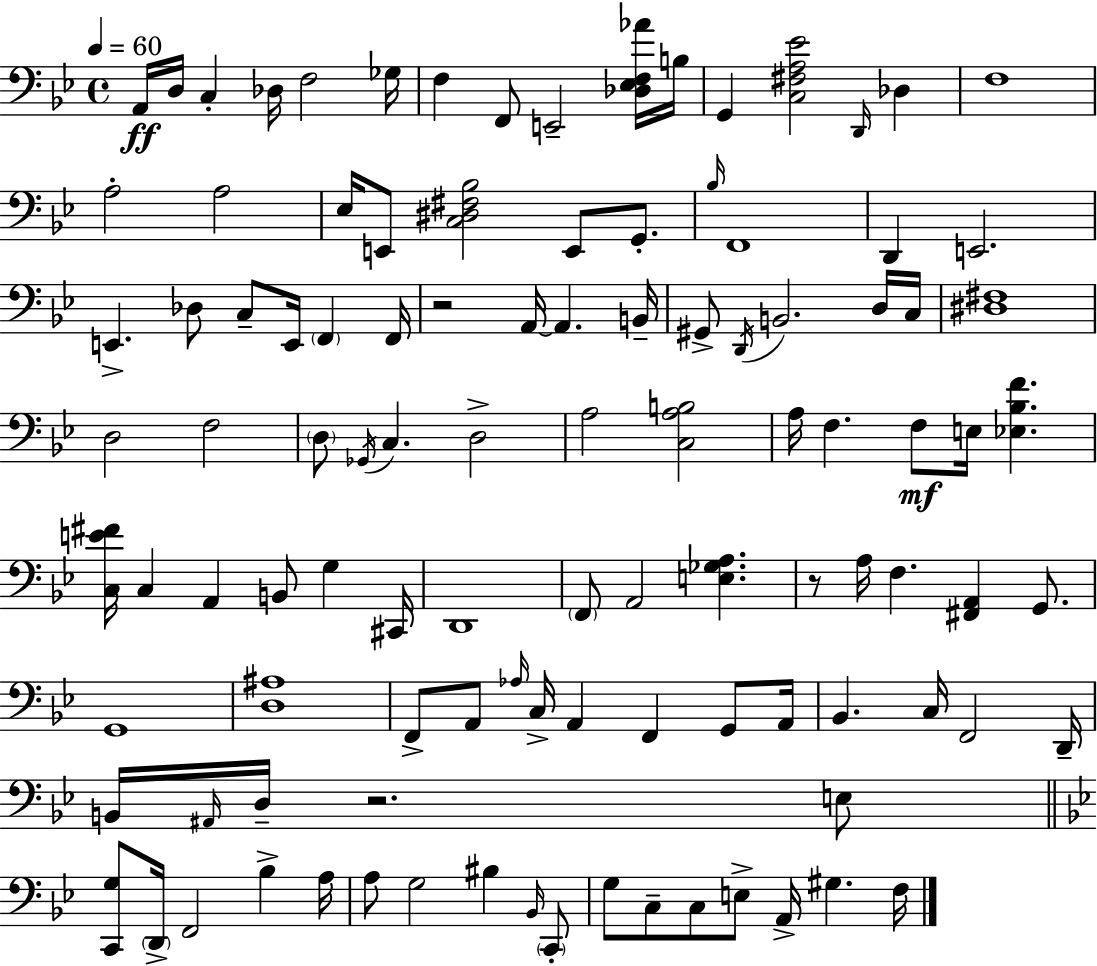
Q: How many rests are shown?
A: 3